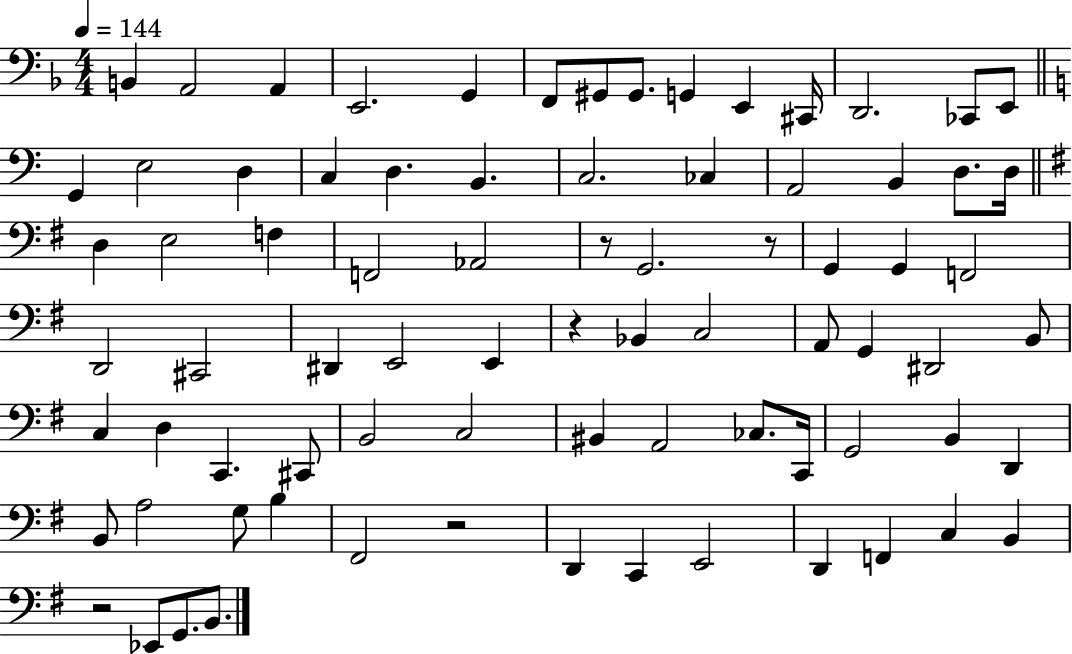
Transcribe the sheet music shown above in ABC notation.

X:1
T:
M:4/4
L:1/8
Q:1/4=144
K:F clef=bass
=B,,2 A,,4 A,,2 | E,,6 G,,2 | F,, ^G,, ^G,,3/2 =G,,2 E,,2 ^C,,/2 | D,,6 _C,, E,, ||
K:C clef=bass
G,,2 E,4 D,2 | C,2 D,3 B,,3 | C,6 _C,2 | A,,4 B,,2 D,3/2 D,/2 ||
K:G clef=bass
D,2 E,4 =F,2 | =F,,4 _A,,4 | z G,,6 z | G,,2 G,,2 =F,,4 |
D,,4 ^C,,4 | ^D,,2 E,,4 E,,2 | z2 _B,,2 C,4 | A,, G,,2 ^D,,4 B,, |
C,2 D,2 C,,3 ^C,, | B,,4 C,4 | ^B,,2 A,,4 _C,3/2 =C,,/2 | G,,4 B,,2 D,,2 |
B,, A,4 G, B,2 | F,,4 z4 | D,,2 C,,2 E,,4 | D,,2 =F,,2 C,2 B,,2 |
z4 _E,, G,,3/2 B,,3/2 |]